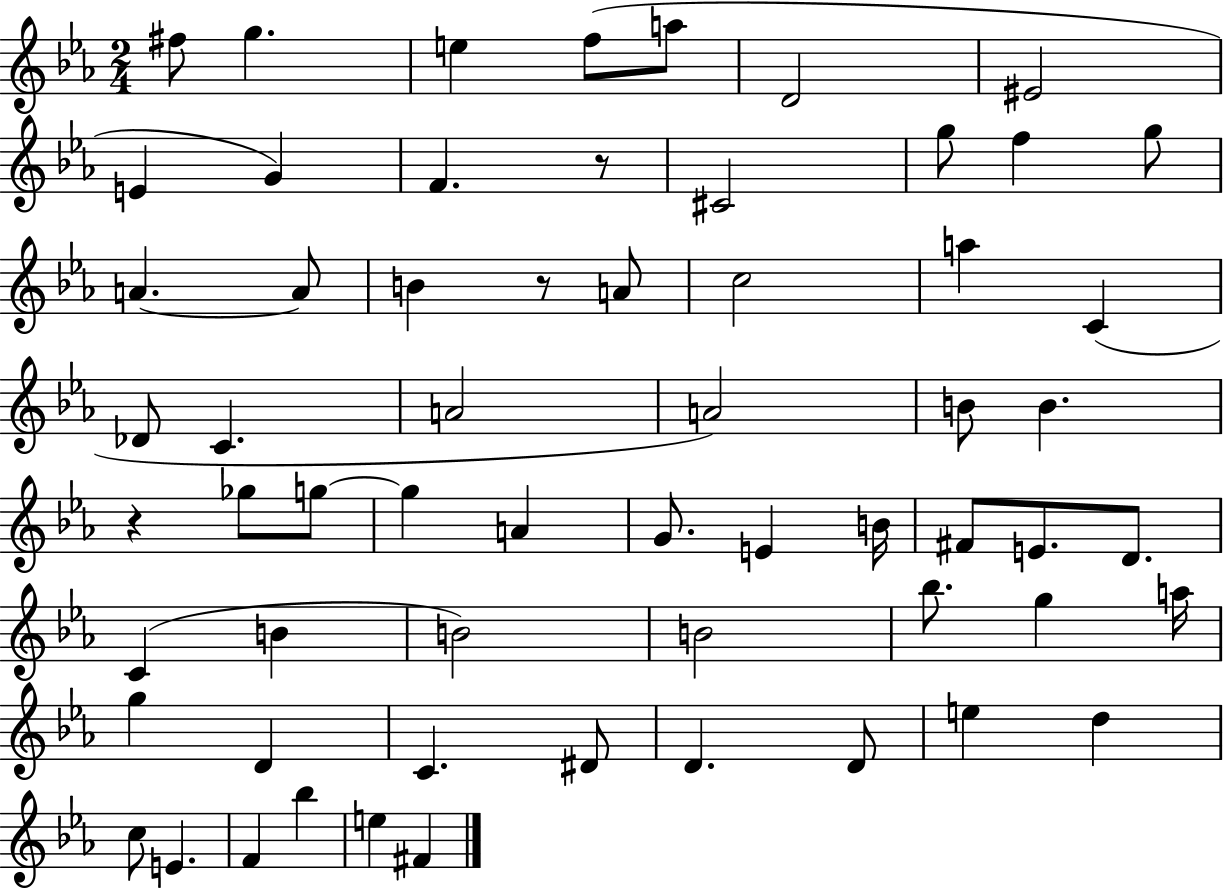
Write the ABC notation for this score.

X:1
T:
M:2/4
L:1/8
K:Eb
^f g3 | =e2 (f =a | D4 | ^E4 |
=E2 G2) | F3 z | ^C4 | g f2 g |
=A3- =A | =B2 z =A | c4 | =a2 (C2 |
_D C3 | =A4 | =A4) | =B =B3 |
z2 _g =g- | g2 =A2 | G3/2 =E2 =B/2 | ^F =E3/2 D3/2 |
(C2 =B2 | =B4) | =B4 | b3/2 g2 =a/2 |
g2 D2 | C3 ^D | D3 D | =e2 d2 |
c =E3 | F2 b2 | =e2 ^F2 |]